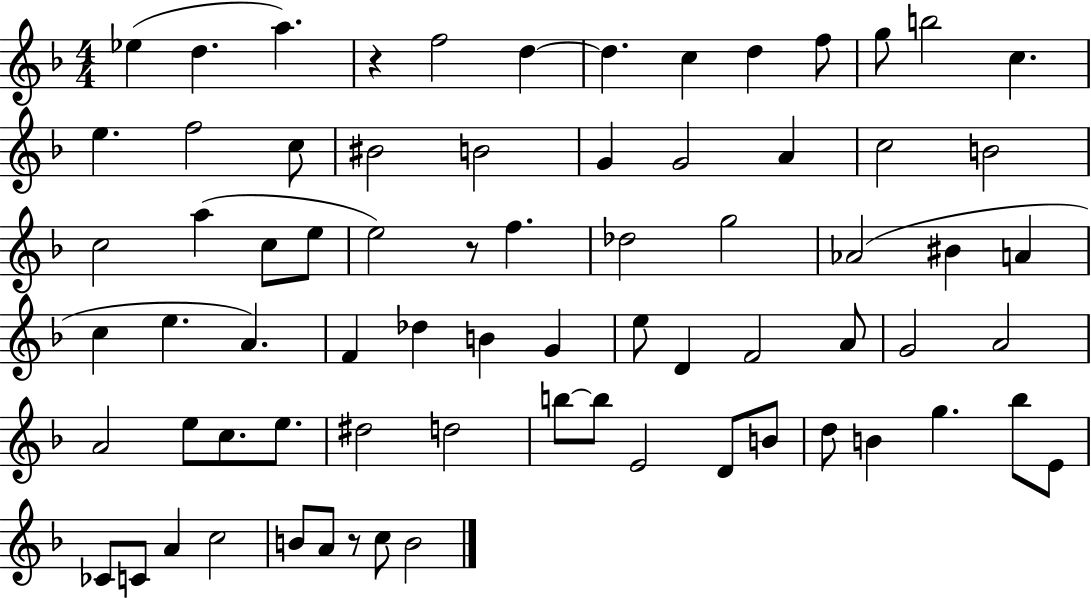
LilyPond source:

{
  \clef treble
  \numericTimeSignature
  \time 4/4
  \key f \major
  ees''4( d''4. a''4.) | r4 f''2 d''4~ | d''4. c''4 d''4 f''8 | g''8 b''2 c''4. | \break e''4. f''2 c''8 | bis'2 b'2 | g'4 g'2 a'4 | c''2 b'2 | \break c''2 a''4( c''8 e''8 | e''2) r8 f''4. | des''2 g''2 | aes'2( bis'4 a'4 | \break c''4 e''4. a'4.) | f'4 des''4 b'4 g'4 | e''8 d'4 f'2 a'8 | g'2 a'2 | \break a'2 e''8 c''8. e''8. | dis''2 d''2 | b''8~ b''8 e'2 d'8 b'8 | d''8 b'4 g''4. bes''8 e'8 | \break ces'8 c'8 a'4 c''2 | b'8 a'8 r8 c''8 b'2 | \bar "|."
}